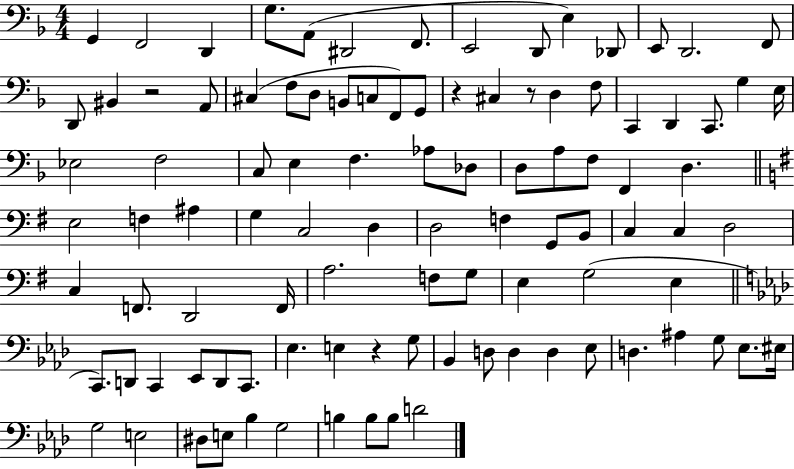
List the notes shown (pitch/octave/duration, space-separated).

G2/q F2/h D2/q G3/e. A2/e D#2/h F2/e. E2/h D2/e E3/q Db2/e E2/e D2/h. F2/e D2/e B#2/q R/h A2/e C#3/q F3/e D3/e B2/e C3/e F2/e G2/e R/q C#3/q R/e D3/q F3/e C2/q D2/q C2/e. G3/q E3/s Eb3/h F3/h C3/e E3/q F3/q. Ab3/e Db3/e D3/e A3/e F3/e F2/q D3/q. E3/h F3/q A#3/q G3/q C3/h D3/q D3/h F3/q G2/e B2/e C3/q C3/q D3/h C3/q F2/e. D2/h F2/s A3/h. F3/e G3/e E3/q G3/h E3/q C2/e. D2/e C2/q Eb2/e D2/e C2/e. Eb3/q. E3/q R/q G3/e Bb2/q D3/e D3/q D3/q Eb3/e D3/q. A#3/q G3/e Eb3/e. E#3/s G3/h E3/h D#3/e E3/e Bb3/q G3/h B3/q B3/e B3/e D4/h